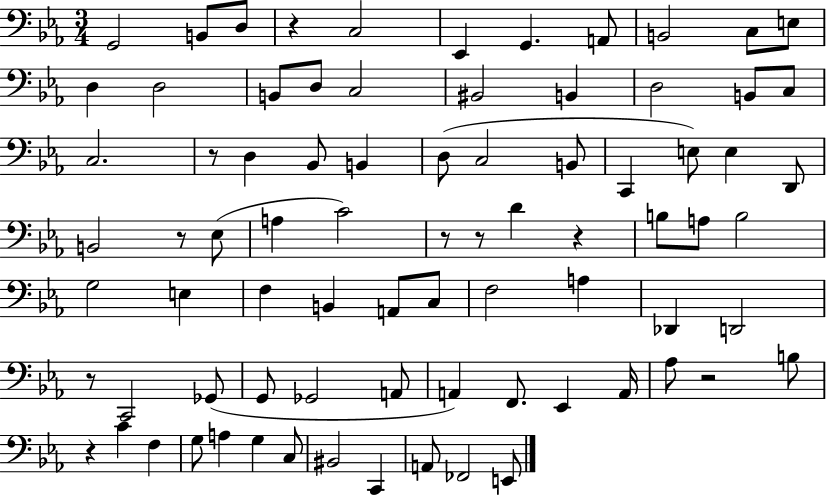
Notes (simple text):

G2/h B2/e D3/e R/q C3/h Eb2/q G2/q. A2/e B2/h C3/e E3/e D3/q D3/h B2/e D3/e C3/h B#2/h B2/q D3/h B2/e C3/e C3/h. R/e D3/q Bb2/e B2/q D3/e C3/h B2/e C2/q E3/e E3/q D2/e B2/h R/e Eb3/e A3/q C4/h R/e R/e D4/q R/q B3/e A3/e B3/h G3/h E3/q F3/q B2/q A2/e C3/e F3/h A3/q Db2/q D2/h R/e C2/h Gb2/e G2/e Gb2/h A2/e A2/q F2/e. Eb2/q A2/s Ab3/e R/h B3/e R/q C4/q F3/q G3/e A3/q G3/q C3/e B#2/h C2/q A2/e Fb2/h E2/e